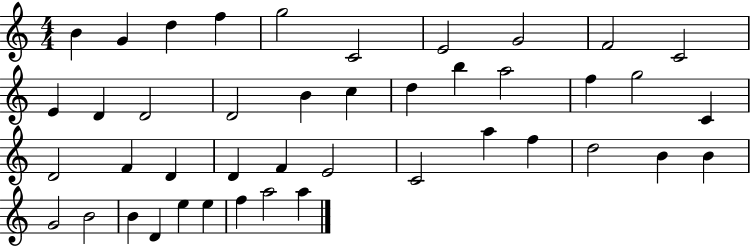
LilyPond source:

{
  \clef treble
  \numericTimeSignature
  \time 4/4
  \key c \major
  b'4 g'4 d''4 f''4 | g''2 c'2 | e'2 g'2 | f'2 c'2 | \break e'4 d'4 d'2 | d'2 b'4 c''4 | d''4 b''4 a''2 | f''4 g''2 c'4 | \break d'2 f'4 d'4 | d'4 f'4 e'2 | c'2 a''4 f''4 | d''2 b'4 b'4 | \break g'2 b'2 | b'4 d'4 e''4 e''4 | f''4 a''2 a''4 | \bar "|."
}